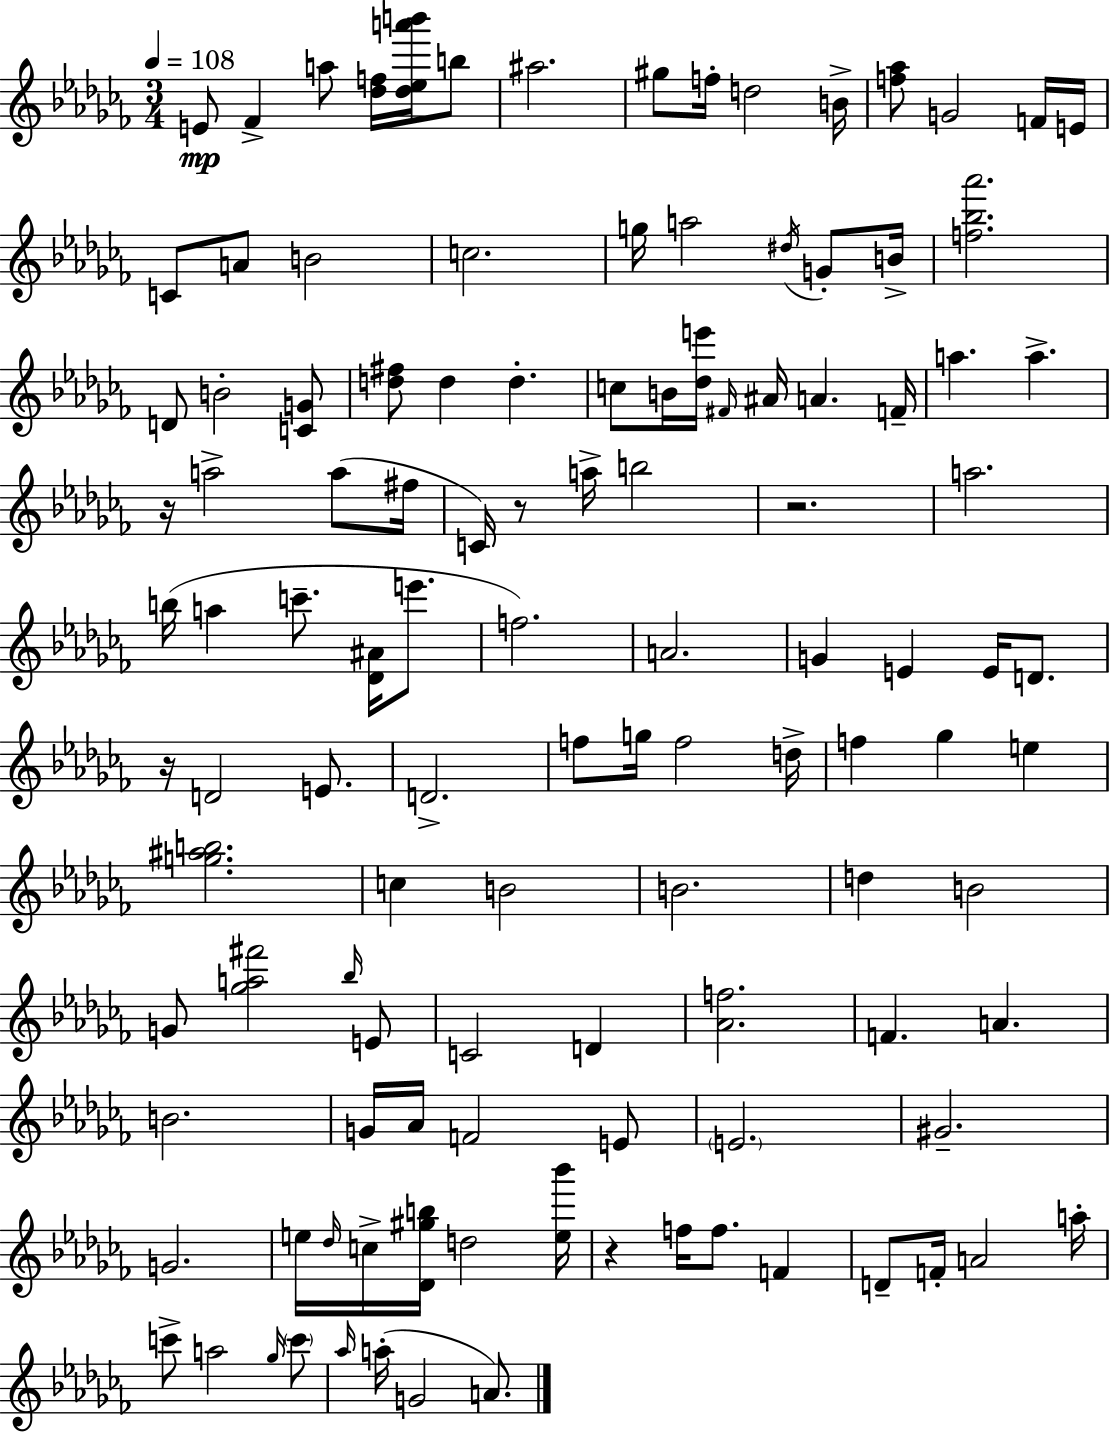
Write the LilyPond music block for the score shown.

{
  \clef treble
  \numericTimeSignature
  \time 3/4
  \key aes \minor
  \tempo 4 = 108
  e'8\mp fes'4-> a''8 <des'' f''>16 <des'' ees'' a''' b'''>16 b''8 | ais''2. | gis''8 f''16-. d''2 b'16-> | <f'' aes''>8 g'2 f'16 e'16 | \break c'8 a'8 b'2 | c''2. | g''16 a''2 \acciaccatura { dis''16 } g'8-. b'16-> | <f'' bes'' aes'''>2. | \break d'8 b'2-. <c' g'>8 | <d'' fis''>8 d''4 d''4.-. | c''8 b'16 <des'' e'''>16 \grace { fis'16 } ais'16 a'4. f'16-- | a''4. a''4.-> | \break r16 a''2-> a''8( fis''16 | c'16) r8 a''16-> b''2 | r2. | a''2. | \break b''16( a''4 c'''8.-- <des' ais'>16 e'''8. | f''2.) | a'2. | g'4 e'4 e'16 d'8. | \break r16 d'2 e'8. | d'2.-> | f''8 g''16 f''2 d''16-> | f''4 ges''4 e''4 | \break <g'' ais'' b''>2. | c''4 b'2 | b'2. | d''4 b'2 | \break g'8 <ges'' a'' fis'''>2 \grace { bes''16 } e'8 | c'2 d'4 | <aes' f''>2. | f'4. a'4. | \break b'2. | g'16 aes'16 f'2 e'8 | \parenthesize e'2. | gis'2.-- | \break g'2. | e''16 \grace { des''16 } c''16-> <des' gis'' b''>16 d''2 <e'' bes'''>16 | r4 f''16 f''8. f'4 | d'8-- f'16-. a'2 a''16-. | \break c'''8-> a''2 \grace { ges''16 } \parenthesize c'''8 | \grace { aes''16 }( a''16-. g'2 a'8.) | \bar "|."
}